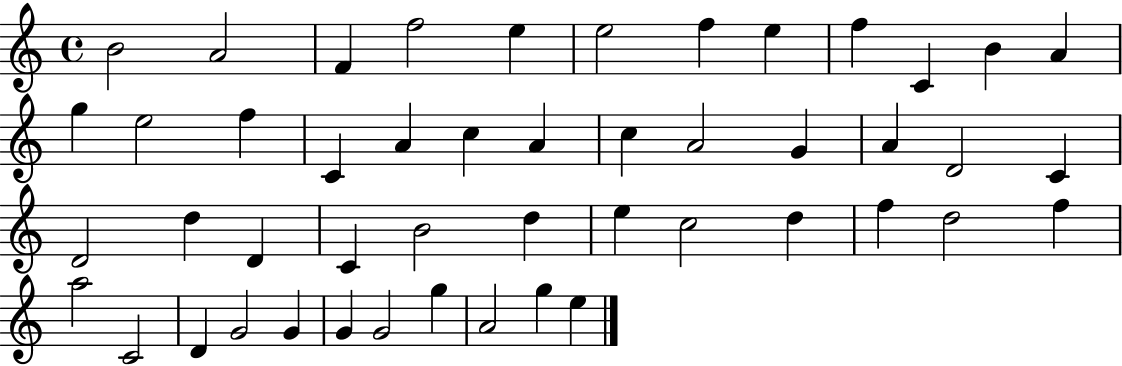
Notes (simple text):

B4/h A4/h F4/q F5/h E5/q E5/h F5/q E5/q F5/q C4/q B4/q A4/q G5/q E5/h F5/q C4/q A4/q C5/q A4/q C5/q A4/h G4/q A4/q D4/h C4/q D4/h D5/q D4/q C4/q B4/h D5/q E5/q C5/h D5/q F5/q D5/h F5/q A5/h C4/h D4/q G4/h G4/q G4/q G4/h G5/q A4/h G5/q E5/q